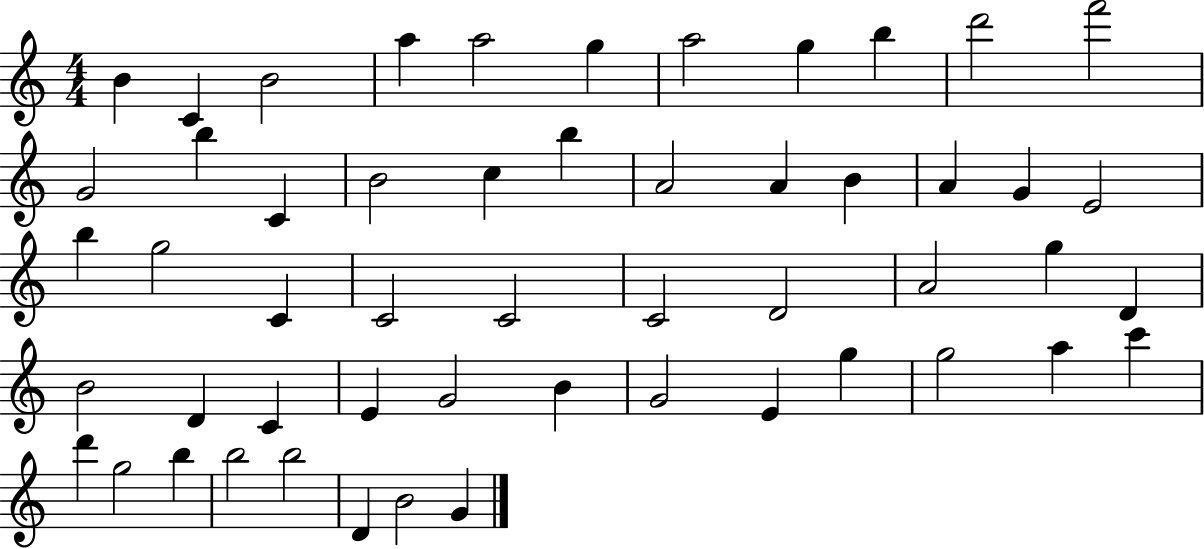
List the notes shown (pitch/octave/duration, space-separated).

B4/q C4/q B4/h A5/q A5/h G5/q A5/h G5/q B5/q D6/h F6/h G4/h B5/q C4/q B4/h C5/q B5/q A4/h A4/q B4/q A4/q G4/q E4/h B5/q G5/h C4/q C4/h C4/h C4/h D4/h A4/h G5/q D4/q B4/h D4/q C4/q E4/q G4/h B4/q G4/h E4/q G5/q G5/h A5/q C6/q D6/q G5/h B5/q B5/h B5/h D4/q B4/h G4/q